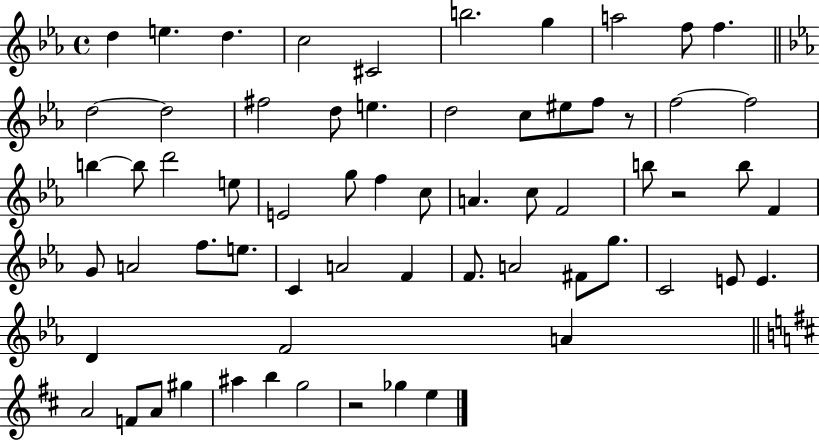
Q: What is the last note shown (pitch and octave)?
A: E5